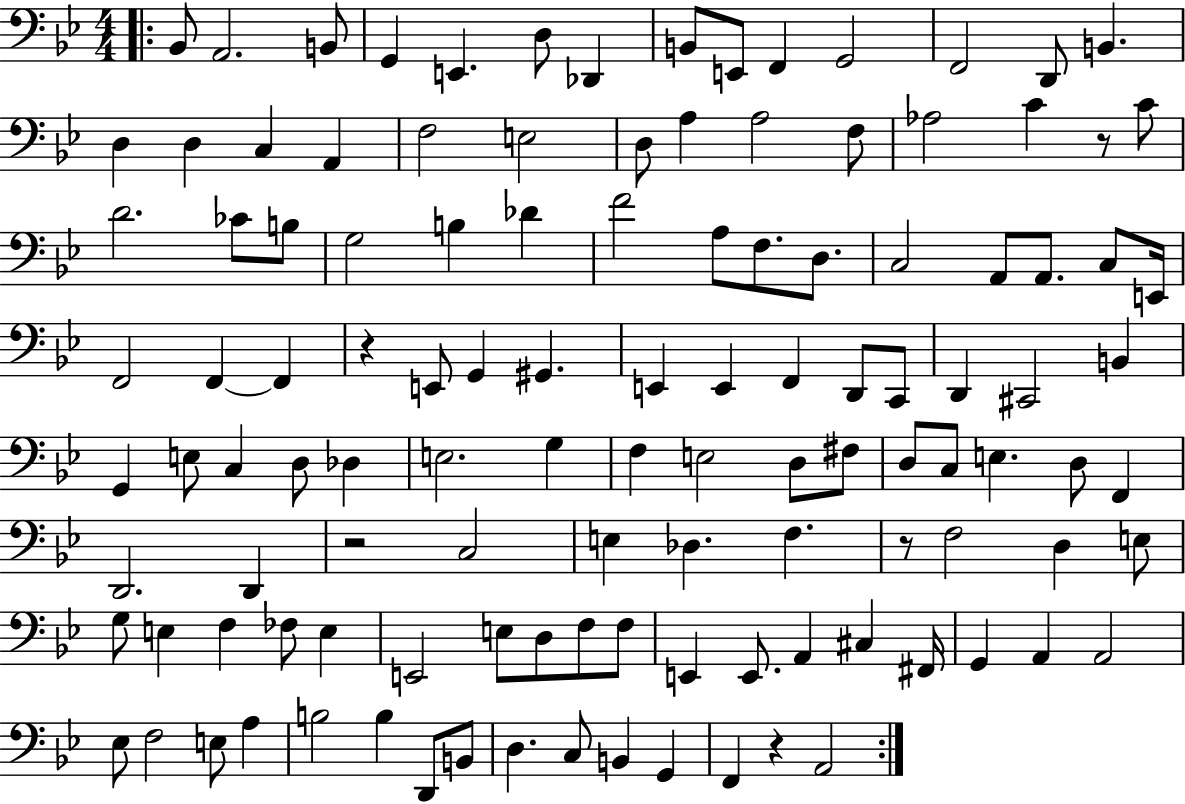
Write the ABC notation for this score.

X:1
T:
M:4/4
L:1/8
K:Bb clef=bass
|: B,, A,,6 =B,, | G,,2 =E,,3 D, _D,,2 | =B,, =E,, F,,2 G,,4 | F,,4 D,, =B,,3 |
D,2 D,2 C,2 A,,2 | F,4 =E,4 | D, A,2 A,4 F, | _A,4 C2 z C |
D6 _C =B, | G,4 =B,2 _D2 | F4 A, F,3/2 D,3/2 | C,4 A,, A,,3/2 C, =E,,/2 |
F,,4 F,,2- F,,2 | z2 =E,, G,,2 ^G,,3 | =E,,2 =E,,2 F,,2 D,, C,, | D,,2 ^C,,4 =B,,2 |
G,,2 =E, C,2 D, _D,2 | =E,6 G,2 | F,2 =E,4 D, ^F, | D, C, =E,3 D, F,,2 |
D,,6 D,,2 | z4 C,4 | =E,2 _D,3 F,3 | z F,4 D,2 =E, |
G, =E,2 F,2 _F, =E,2 | =E,,4 =E, D, F, F, | =E,,2 =E,,3/2 A,,2 ^C,2 ^F,,/2 | G,,2 A,,2 A,,4 |
E, F,4 =E, A,2 | =B,4 =B,2 D,, =B,, | D,3 C, =B,,2 G,,2 | F,,2 z2 A,,4 :|